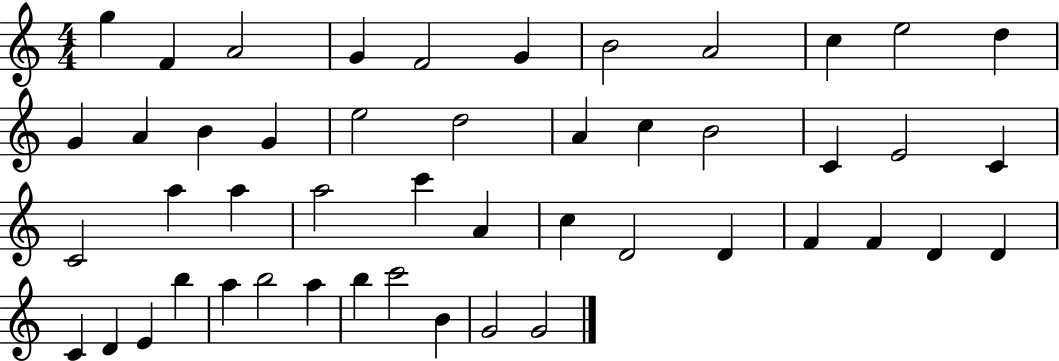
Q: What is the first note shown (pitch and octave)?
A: G5